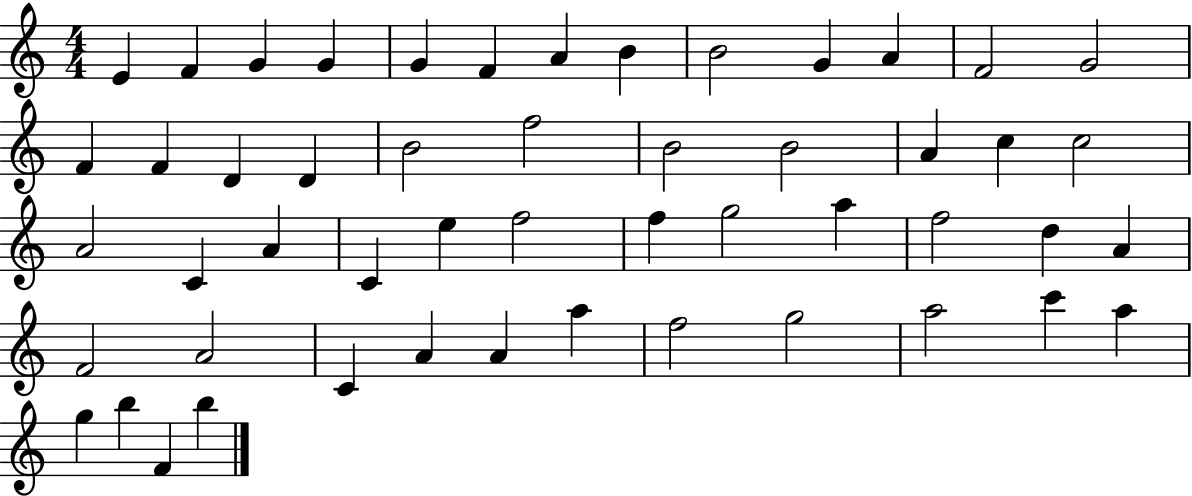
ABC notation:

X:1
T:
M:4/4
L:1/8
K:C
E2 F2 G2 G2 | G2 F2 A2 B2 | B4 G2 A2 | F4 G4 |
F2 F2 D2 D2 | B4 f4 | B4 B4 | A2 c2 c4 |
A4 C2 A2 | C2 e2 f4 | f2 g4 a2 | f4 d2 A2 |
F4 A4 | C2 A2 A2 a2 | f4 g4 | a4 c'2 a2 |
g2 b2 F2 b2 |]